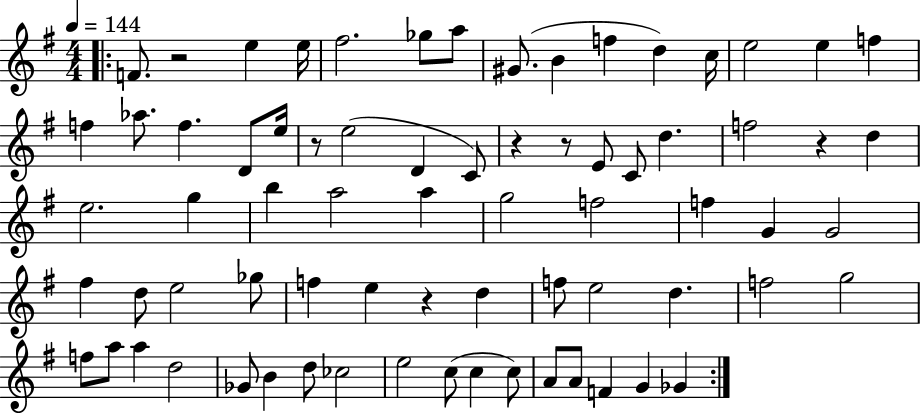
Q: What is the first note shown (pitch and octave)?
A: F4